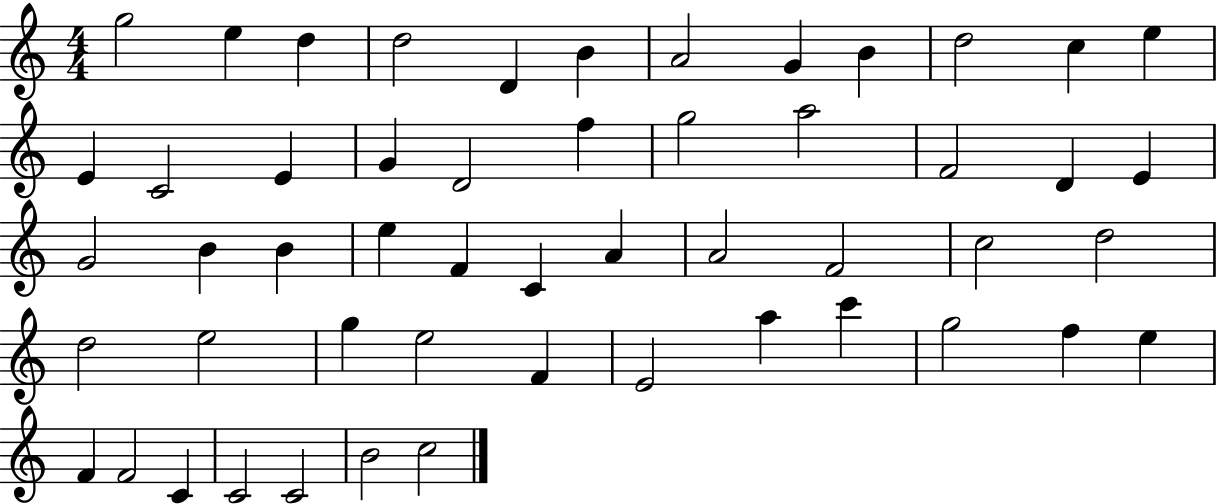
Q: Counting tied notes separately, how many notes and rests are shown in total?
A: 52